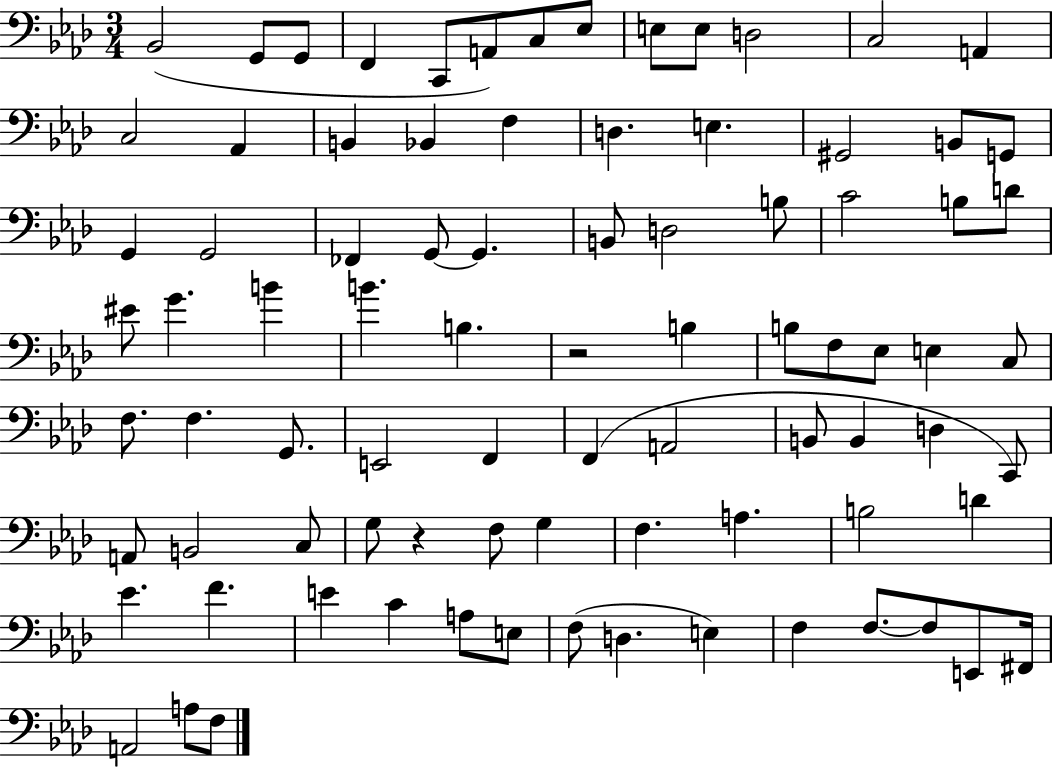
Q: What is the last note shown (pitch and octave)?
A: F3